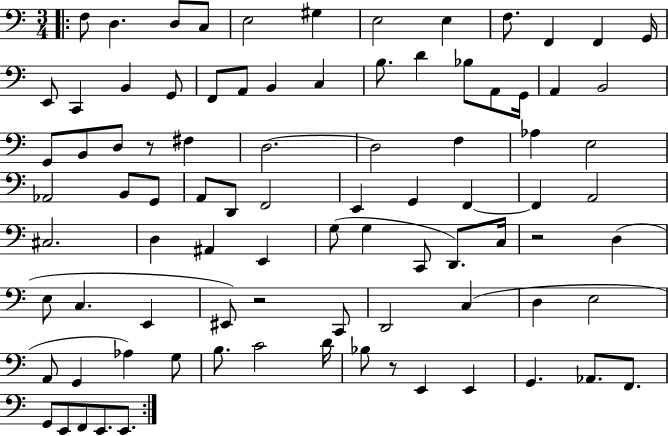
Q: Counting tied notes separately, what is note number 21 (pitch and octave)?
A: B3